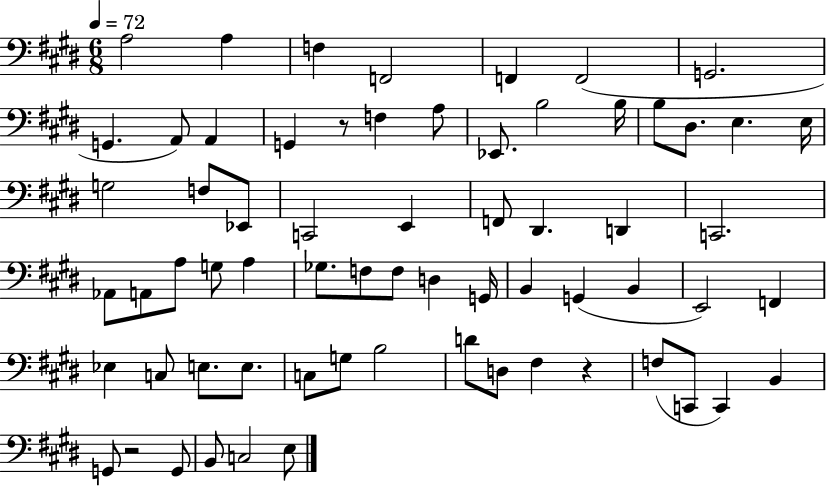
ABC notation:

X:1
T:
M:6/8
L:1/8
Q:1/4=72
K:E clef=bass
A,4 A,2 | =F,2 =F,,4 | =F,,2 (=F,,4 | =G,,6 |
=G,,3 A,,) A,,2 | =G,,2 z =F,2 A, | _E,,3/2 B,4 B,/2 | B, D,3/2 E,3 E,/2 |
=G,4 =F, _E,, | =C,,4 E,,2 | =F,, D,,3 =D,,2 | =C,,6 |
_A,, =A,, =A, =G, =A,2 | _G,3/2 =F, =F, =D,2 =G,,/2 | B,,2 (=G,,2 B,,2 | E,,4) =F,,2 |
_E,2 =C, =E,3/2 =E,3/2 | =C, =G, B,4 | =D =D, F,2 z2 | (=F, =C,, =C,,2) B,,2 |
=G,, z4 =G,, | B,, =C,4 E, |]